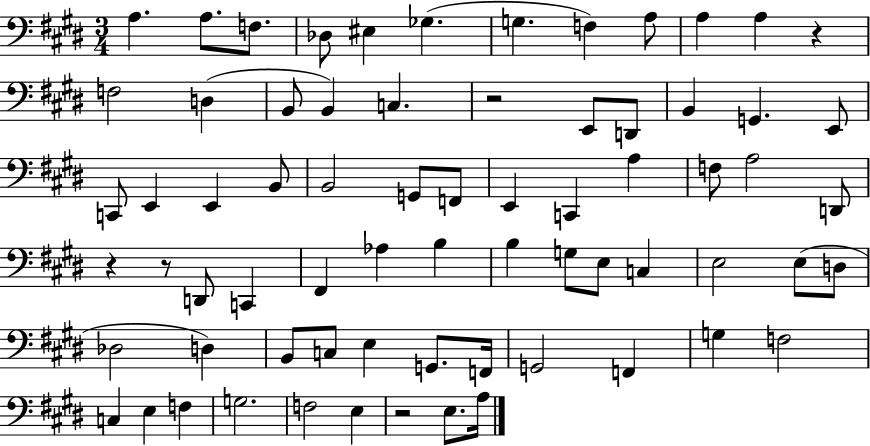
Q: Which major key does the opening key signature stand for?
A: E major